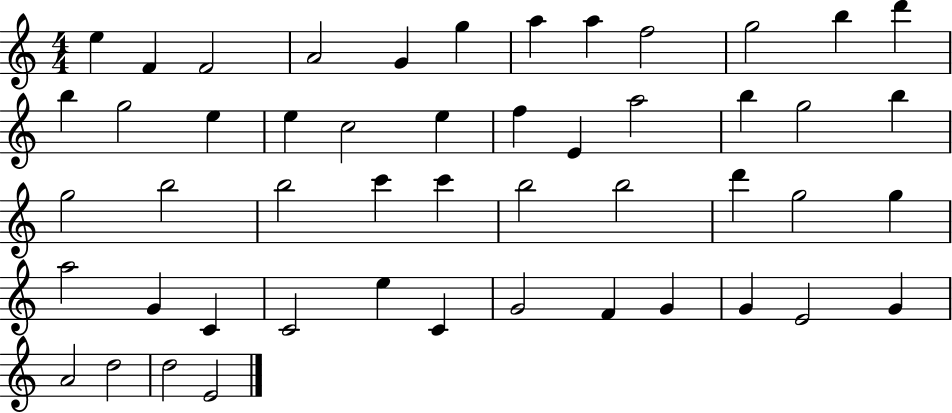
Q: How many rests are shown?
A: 0